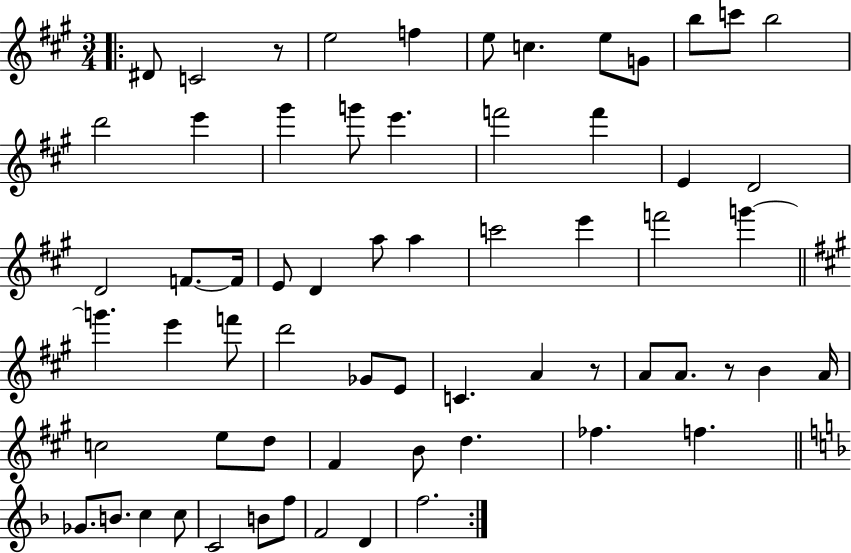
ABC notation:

X:1
T:
M:3/4
L:1/8
K:A
|: ^D =C4 z | e4 =f2 | e =c3 e =G | b =c' b4 |
d'4 e'2 | g'2 =g' e'3 | =f'4 =f'2 | E2 D4 |
D4 =F3/2- =F/2 | E D2 a a2 | =c'4 e'2 | =f'4 =g'2- ||
K:A
=g'3 e'2 =f' | d'4 _G E | =C3 A2 z | A A3/2 z B2 A/2 |
=c4 e d | F2 B d3 | _f3 =f3 ||
K:F
_G3/2 =B3/2 c2 c | C4 =B f | F4 D2 | f6 :|